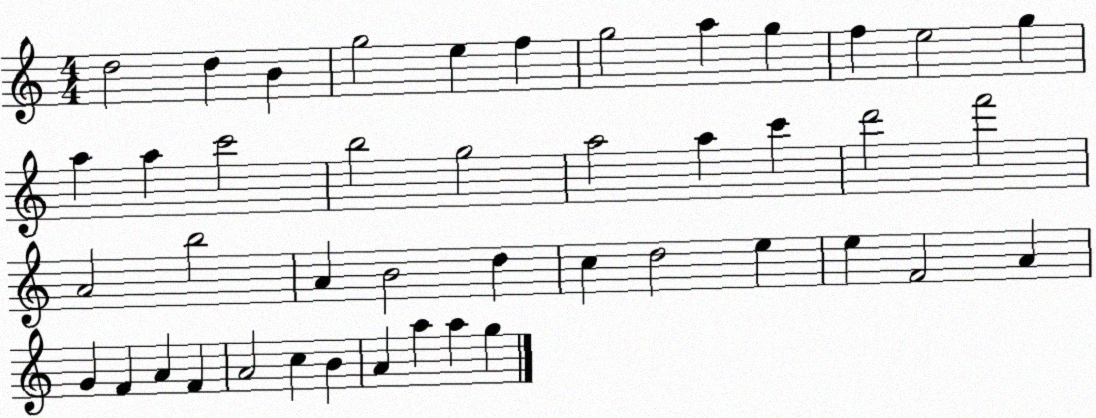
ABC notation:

X:1
T:
M:4/4
L:1/8
K:C
d4 d2 B2 | g4 e2 f2 | g4 a2 g2 | f2 e4 g2 |
a2 a2 c'4 | b4 g4 | a4 a2 c'2 | d'4 f'4 |
A4 b4 | A2 B4 d2 | c2 d4 e2 | e2 F4 A2 |
G2 F2 A2 F2 | A4 c2 B2 | A2 a2 a2 g2 |]